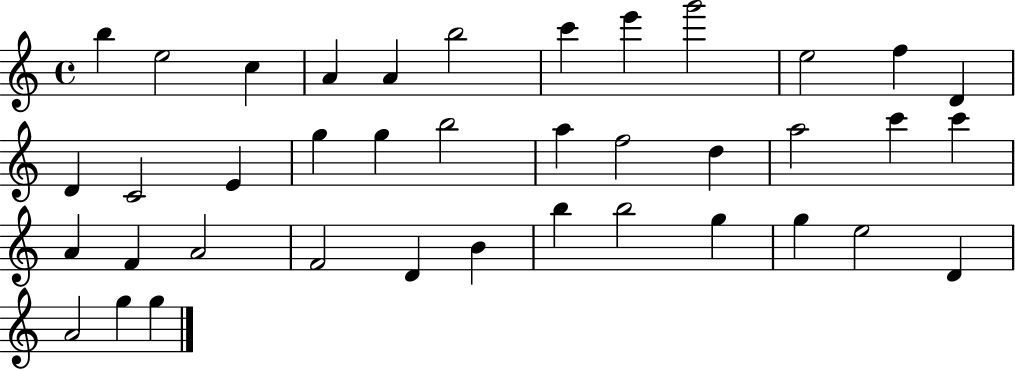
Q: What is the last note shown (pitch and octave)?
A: G5